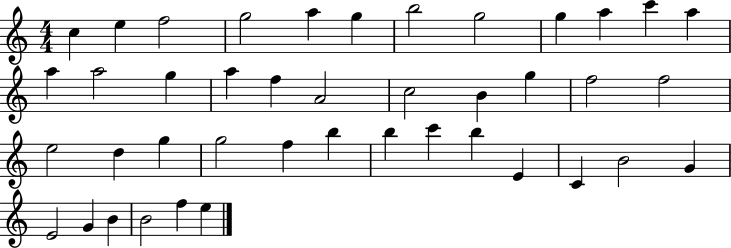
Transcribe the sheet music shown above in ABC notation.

X:1
T:
M:4/4
L:1/8
K:C
c2 e2 f4 | g4 a2 g2 | b4 g4 | g2 a2 c'2 a2 |
a2 a4 g2 | a2 f2 A4 | c4 B2 g2 | f4 f4 |
e4 d2 g2 | g4 f2 b2 | b2 c'2 b2 E2 | C2 B4 G2 |
E4 G2 B2 | B4 f2 e2 |]